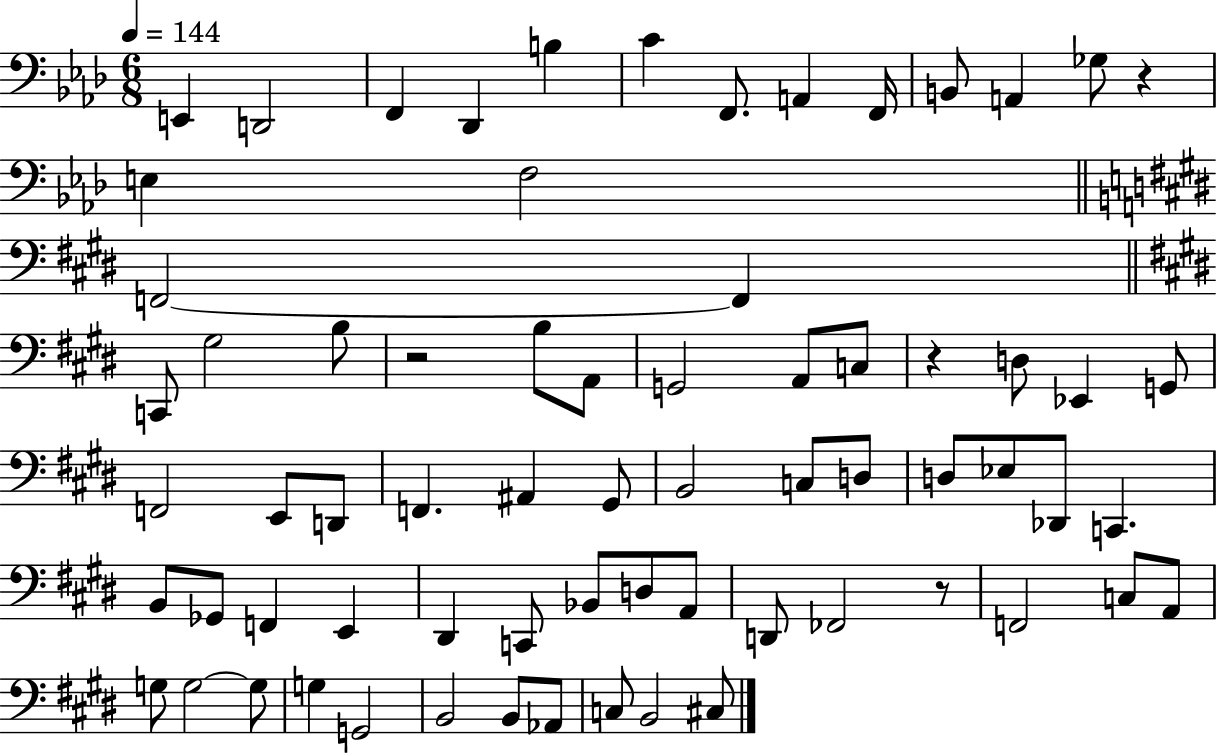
{
  \clef bass
  \numericTimeSignature
  \time 6/8
  \key aes \major
  \tempo 4 = 144
  e,4 d,2 | f,4 des,4 b4 | c'4 f,8. a,4 f,16 | b,8 a,4 ges8 r4 | \break e4 f2 | \bar "||" \break \key e \major f,2~ f,4 | \bar "||" \break \key e \major c,8 gis2 b8 | r2 b8 a,8 | g,2 a,8 c8 | r4 d8 ees,4 g,8 | \break f,2 e,8 d,8 | f,4. ais,4 gis,8 | b,2 c8 d8 | d8 ees8 des,8 c,4. | \break b,8 ges,8 f,4 e,4 | dis,4 c,8 bes,8 d8 a,8 | d,8 fes,2 r8 | f,2 c8 a,8 | \break g8 g2~ g8 | g4 g,2 | b,2 b,8 aes,8 | c8 b,2 cis8 | \break \bar "|."
}